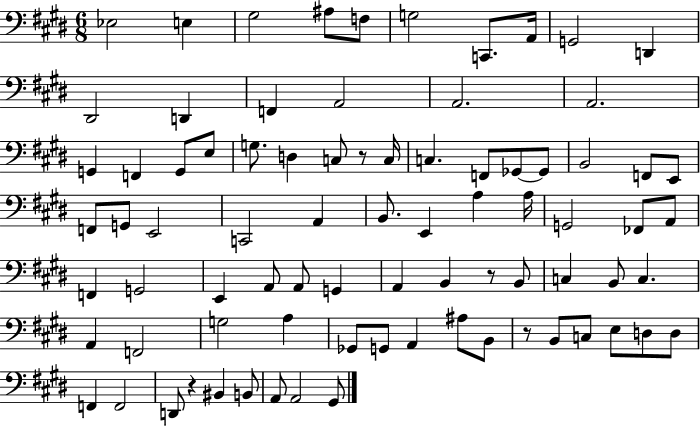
Eb3/h E3/q G#3/h A#3/e F3/e G3/h C2/e. A2/s G2/h D2/q D#2/h D2/q F2/q A2/h A2/h. A2/h. G2/q F2/q G2/e E3/e G3/e. D3/q C3/e R/e C3/s C3/q. F2/e Gb2/e Gb2/e B2/h F2/e E2/e F2/e G2/e E2/h C2/h A2/q B2/e. E2/q A3/q A3/s G2/h Fb2/e A2/e F2/q G2/h E2/q A2/e A2/e G2/q A2/q B2/q R/e B2/e C3/q B2/e C3/q. A2/q F2/h G3/h A3/q Gb2/e G2/e A2/q A#3/e B2/e R/e B2/e C3/e E3/e D3/e D3/e F2/q F2/h D2/e R/q B#2/q B2/e A2/e A2/h G#2/e